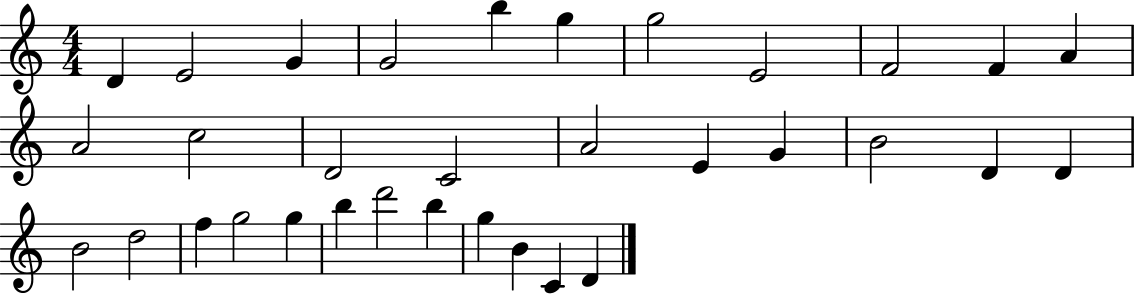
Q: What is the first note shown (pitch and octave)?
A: D4